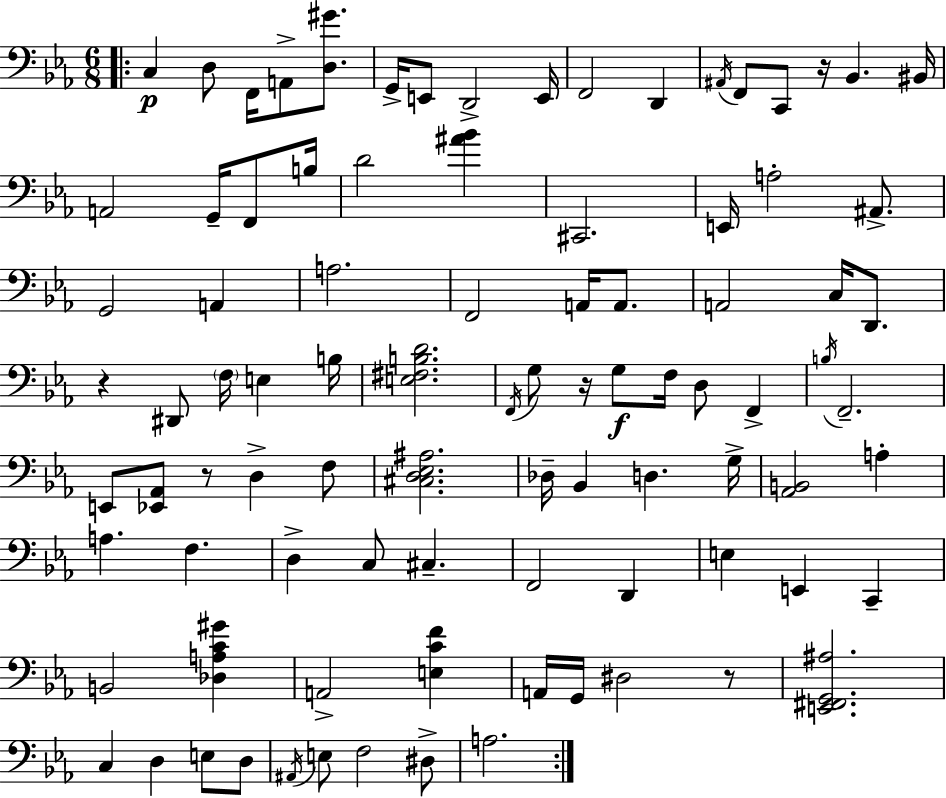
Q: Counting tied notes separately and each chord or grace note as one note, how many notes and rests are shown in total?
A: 91